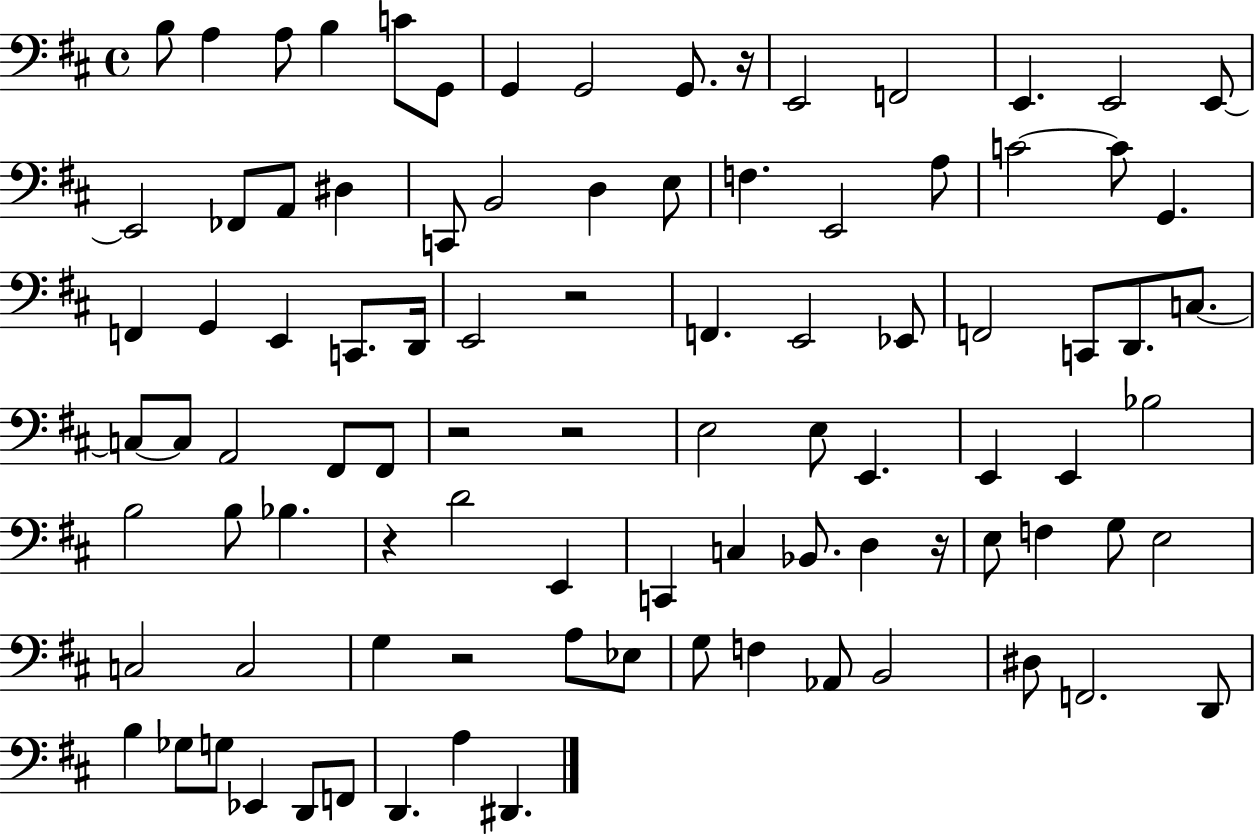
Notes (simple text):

B3/e A3/q A3/e B3/q C4/e G2/e G2/q G2/h G2/e. R/s E2/h F2/h E2/q. E2/h E2/e E2/h Fb2/e A2/e D#3/q C2/e B2/h D3/q E3/e F3/q. E2/h A3/e C4/h C4/e G2/q. F2/q G2/q E2/q C2/e. D2/s E2/h R/h F2/q. E2/h Eb2/e F2/h C2/e D2/e. C3/e. C3/e C3/e A2/h F#2/e F#2/e R/h R/h E3/h E3/e E2/q. E2/q E2/q Bb3/h B3/h B3/e Bb3/q. R/q D4/h E2/q C2/q C3/q Bb2/e. D3/q R/s E3/e F3/q G3/e E3/h C3/h C3/h G3/q R/h A3/e Eb3/e G3/e F3/q Ab2/e B2/h D#3/e F2/h. D2/e B3/q Gb3/e G3/e Eb2/q D2/e F2/e D2/q. A3/q D#2/q.